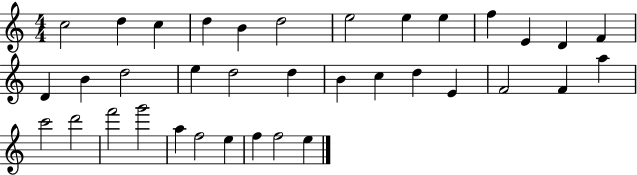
C5/h D5/q C5/q D5/q B4/q D5/h E5/h E5/q E5/q F5/q E4/q D4/q F4/q D4/q B4/q D5/h E5/q D5/h D5/q B4/q C5/q D5/q E4/q F4/h F4/q A5/q C6/h D6/h F6/h G6/h A5/q F5/h E5/q F5/q F5/h E5/q